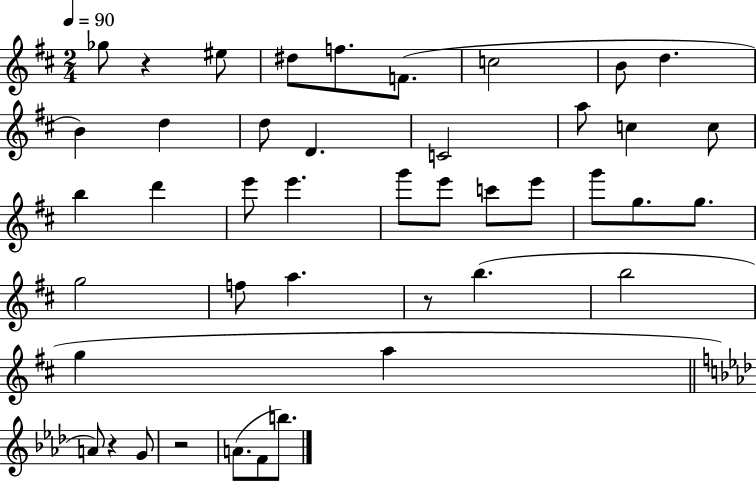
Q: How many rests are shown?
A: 4